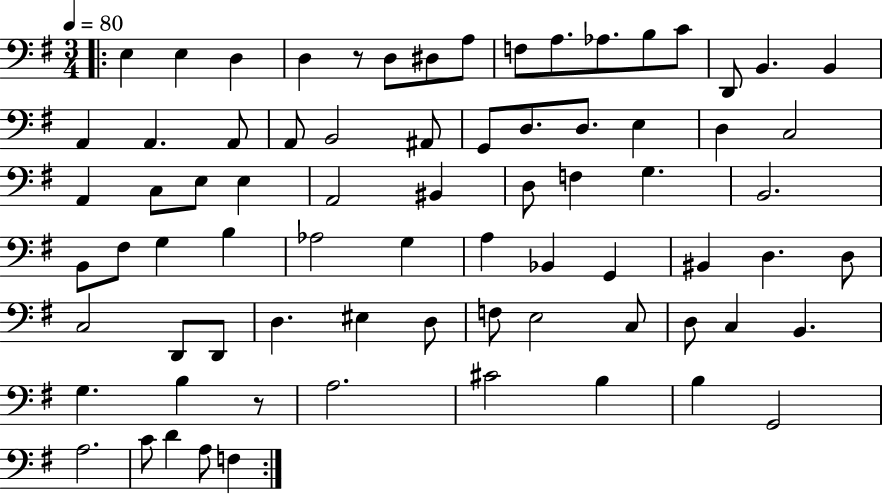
X:1
T:
M:3/4
L:1/8
Q:1/4=80
K:G clef=bass
|: E,2 E,2 D,2 | D,2 z D, ^D, A, | =F, A,3/2 _A,3/2 B, C | D,, B,,3 B,,2 |
A,,2 A,,3 A,, | A,, B,,4 ^A,, | G,, D,3/2 D,3/2 E,2 | D,2 C,4 |
A,,2 C, E, E,2 | A,,4 ^B,,2 | D, =F,2 G,3 | B,,6 |
B,, F, G,2 B,2 | _A,4 G,2 | A,2 _B,,2 G,,2 | ^B,,2 D,3 D, |
C,4 D,, D,, | D,3 ^E,2 D, | =F, E,4 C, | D, C,2 B,,3 |
G,3 B,2 z | A,6 | ^C4 B,2 | B,2 G,,4 |
A,6 | C D2 A, =F,2 :|